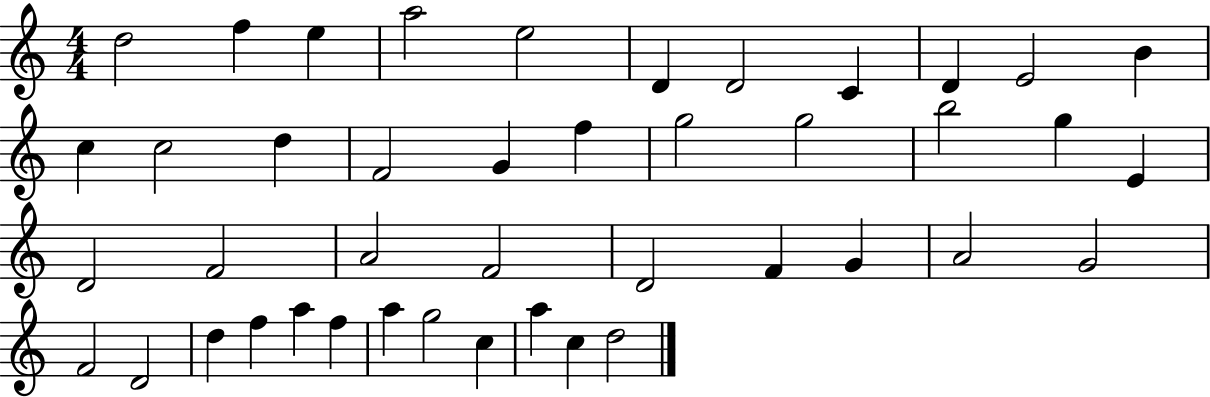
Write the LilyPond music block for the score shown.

{
  \clef treble
  \numericTimeSignature
  \time 4/4
  \key c \major
  d''2 f''4 e''4 | a''2 e''2 | d'4 d'2 c'4 | d'4 e'2 b'4 | \break c''4 c''2 d''4 | f'2 g'4 f''4 | g''2 g''2 | b''2 g''4 e'4 | \break d'2 f'2 | a'2 f'2 | d'2 f'4 g'4 | a'2 g'2 | \break f'2 d'2 | d''4 f''4 a''4 f''4 | a''4 g''2 c''4 | a''4 c''4 d''2 | \break \bar "|."
}